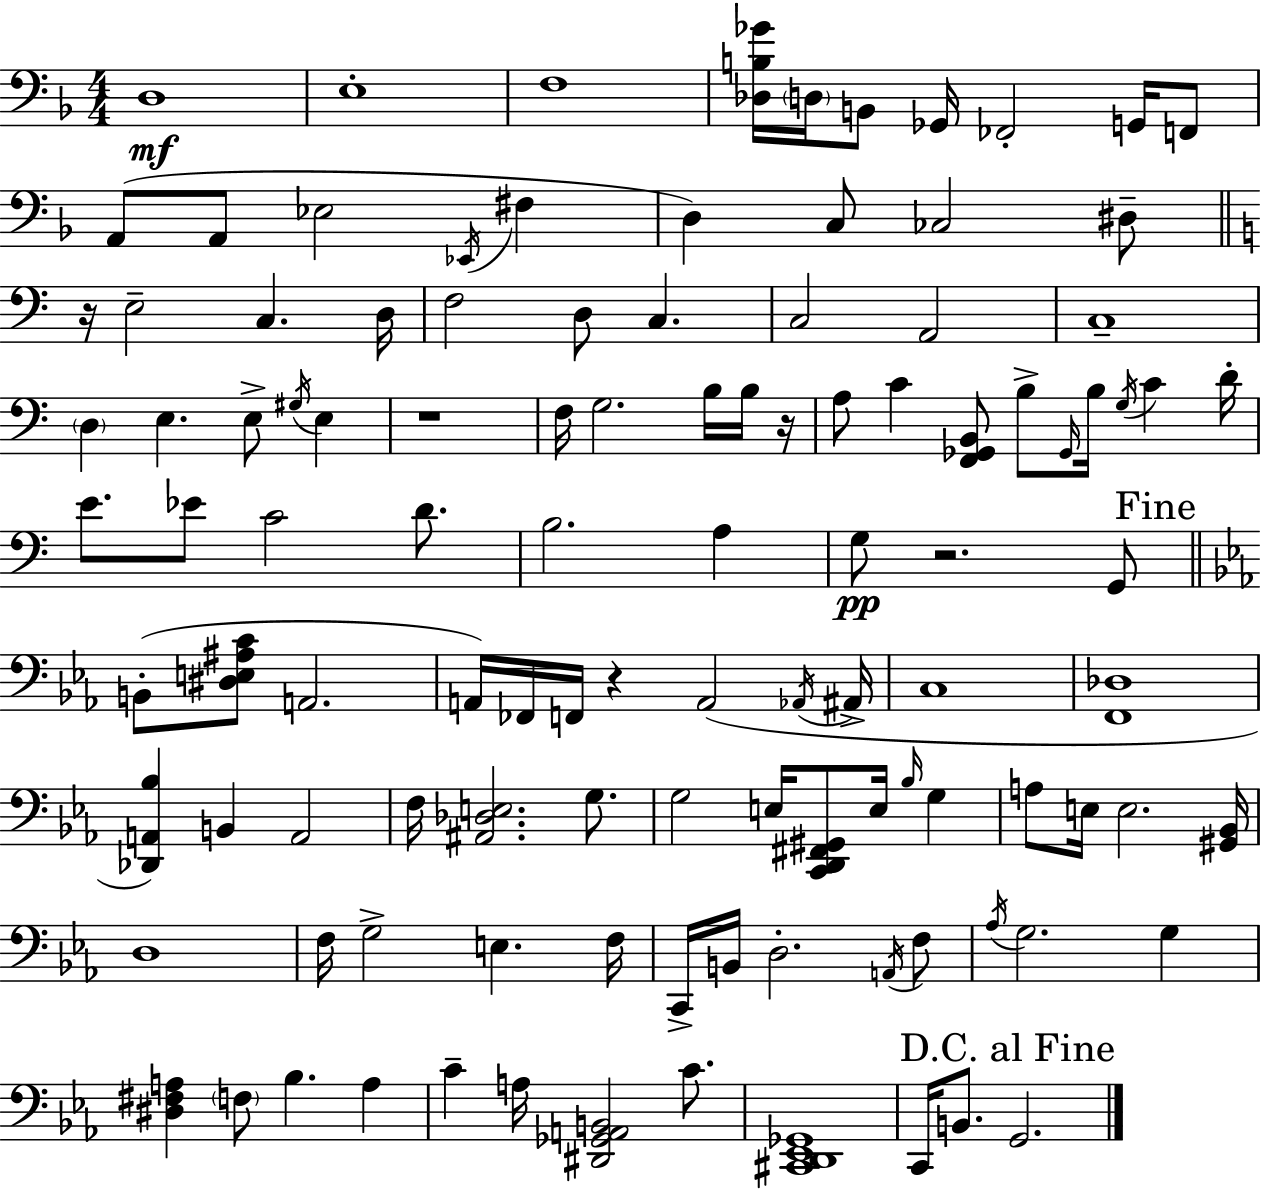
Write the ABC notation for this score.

X:1
T:
M:4/4
L:1/8
K:F clef=bass
!mf!D,8 | .E,8 | F,8 | [_D,=B,_G]/2 =D,/2 =B,, _G,,/2 ._F,,4 =G,,/2 =F,, |
(A,, A,, _E,4 {/_E,,/2} ^F,2 | D,2) C, _C,4 !tenuto!^D, ||
K:C clef=bass
z/2 !tenuto!E,4 C,3 D,/2 | F,4 D, C,3 | C,4 A,,4 | !tenuto!C,8 |
D,2 E,3 !accent!E, {/^G,/2} E,2 | z8 | F,/2 G,6 B,/2 B,/2 z/2 | A, C2 [F,,_G,,B,,] !accent!B, {_G,,/2} B,/2 {/=G,/2} C2 .D/2 |
E3/2 _E C4 D3/2 | B,6 A,2 | !pp!G, z6 G,, "^Fine"||
K:Eb clef=bass
(.=B,, [^D,=E,^A,C] =A,,6 | =A,,/2) _F,,/2 =F,,/2 z2 (=A,,4 {/_A,,/2} !accent!^A,,/2 | C,8 | [F,,_D,]8 |
[_D,,=A,,B,]2) =B,,2 =A,,4 | F,/2 [^A,,_D,=E,]6 G,3/2 | G,4 =E,/2 [C,,D,,^F,,^G,,] =E,/2 {B,/2} =G,2 | =A, =E,/2 =E,6 [^G,,B,,]/2 |
D,8 | F,/2 !accent!G,4 =E,3 F,/2 | !accent!C,,/2 =B,,/2 .D,6 {/=A,,/2} F, | {/A,/2} G,6 G,2 |
[^D,^F,=A,]2 =F, B,3 =A,2 | !tenuto!C2 =A,/2 [^D,,_G,,=A,,=B,,]4 C3/2 | [^C,,D,,E,,_G,,]8 | C,,/2 =B,,3/2 G,,6 "^D.C. al Fine"|]